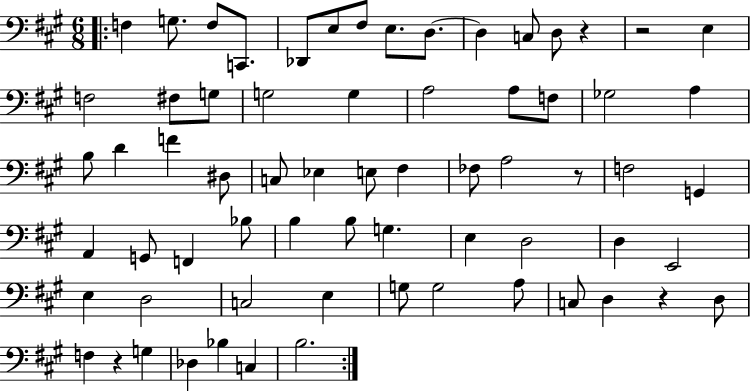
F3/q G3/e. F3/e C2/e. Db2/e E3/e F#3/e E3/e. D3/e. D3/q C3/e D3/e R/q R/h E3/q F3/h F#3/e G3/e G3/h G3/q A3/h A3/e F3/e Gb3/h A3/q B3/e D4/q F4/q D#3/e C3/e Eb3/q E3/e F#3/q Fb3/e A3/h R/e F3/h G2/q A2/q G2/e F2/q Bb3/e B3/q B3/e G3/q. E3/q D3/h D3/q E2/h E3/q D3/h C3/h E3/q G3/e G3/h A3/e C3/e D3/q R/q D3/e F3/q R/q G3/q Db3/q Bb3/q C3/q B3/h.